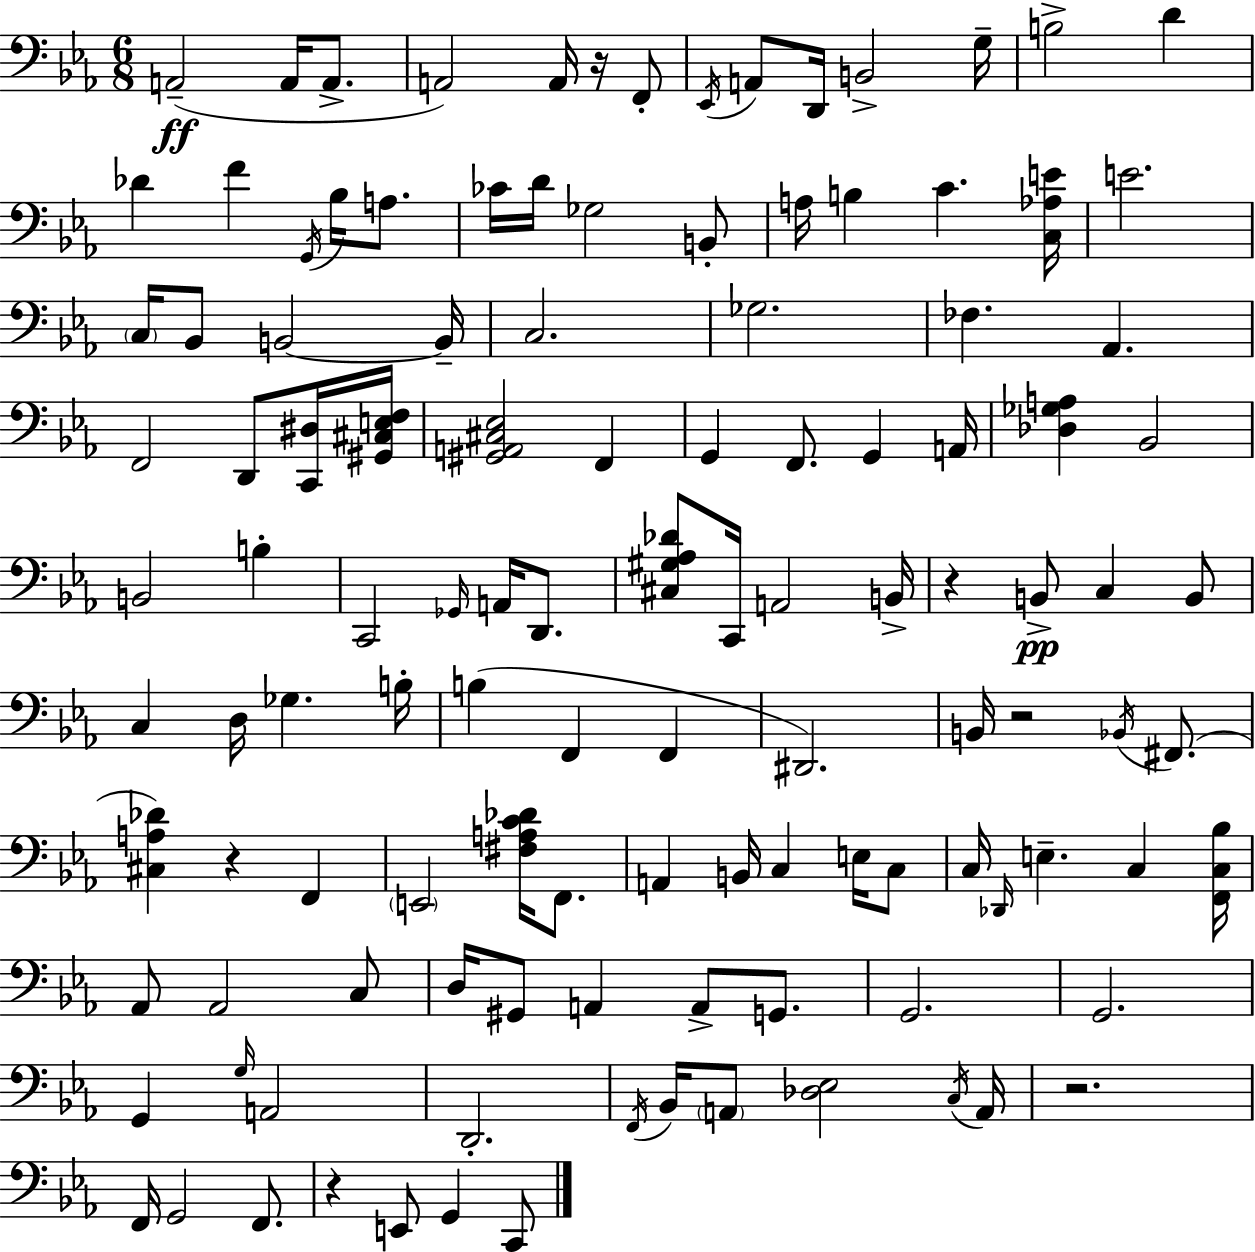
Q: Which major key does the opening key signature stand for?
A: Eb major